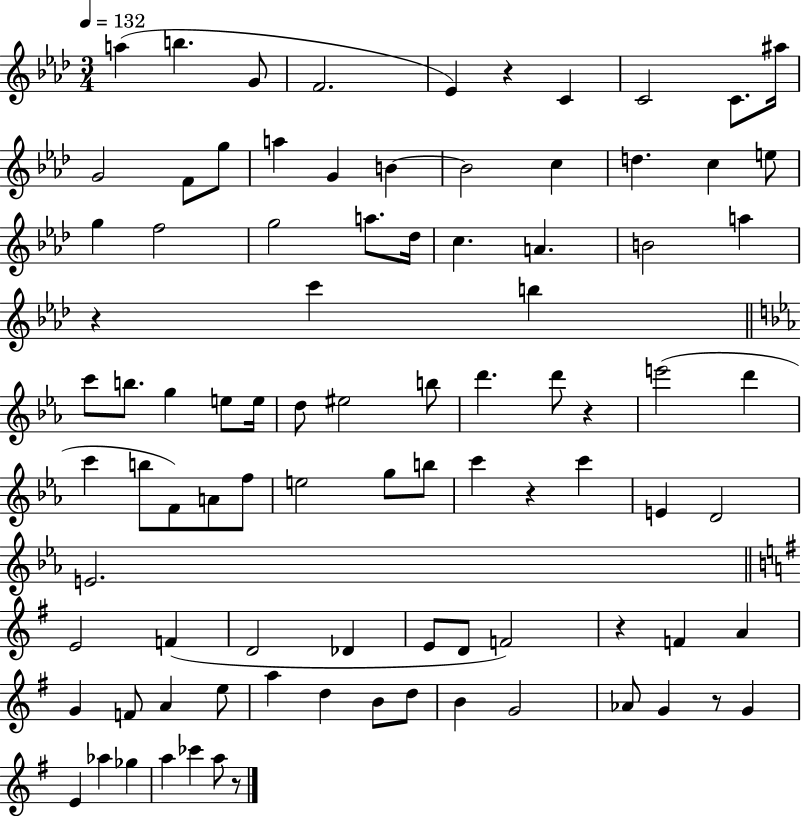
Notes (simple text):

A5/q B5/q. G4/e F4/h. Eb4/q R/q C4/q C4/h C4/e. A#5/s G4/h F4/e G5/e A5/q G4/q B4/q B4/h C5/q D5/q. C5/q E5/e G5/q F5/h G5/h A5/e. Db5/s C5/q. A4/q. B4/h A5/q R/q C6/q B5/q C6/e B5/e. G5/q E5/e E5/s D5/e E#5/h B5/e D6/q. D6/e R/q E6/h D6/q C6/q B5/e F4/e A4/e F5/e E5/h G5/e B5/e C6/q R/q C6/q E4/q D4/h E4/h. E4/h F4/q D4/h Db4/q E4/e D4/e F4/h R/q F4/q A4/q G4/q F4/e A4/q E5/e A5/q D5/q B4/e D5/e B4/q G4/h Ab4/e G4/q R/e G4/q E4/q Ab5/q Gb5/q A5/q Cb6/q A5/e R/e